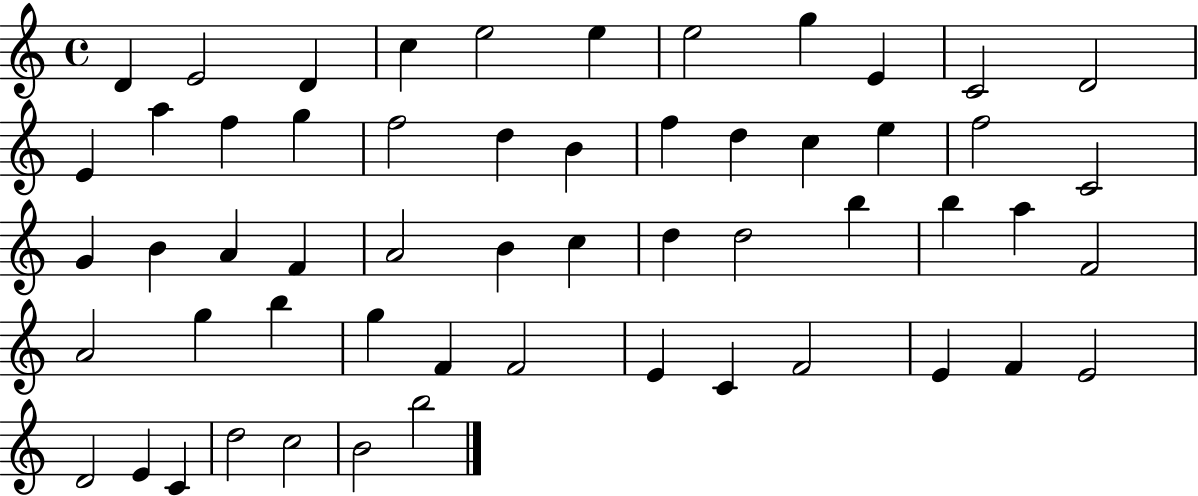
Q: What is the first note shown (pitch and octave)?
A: D4